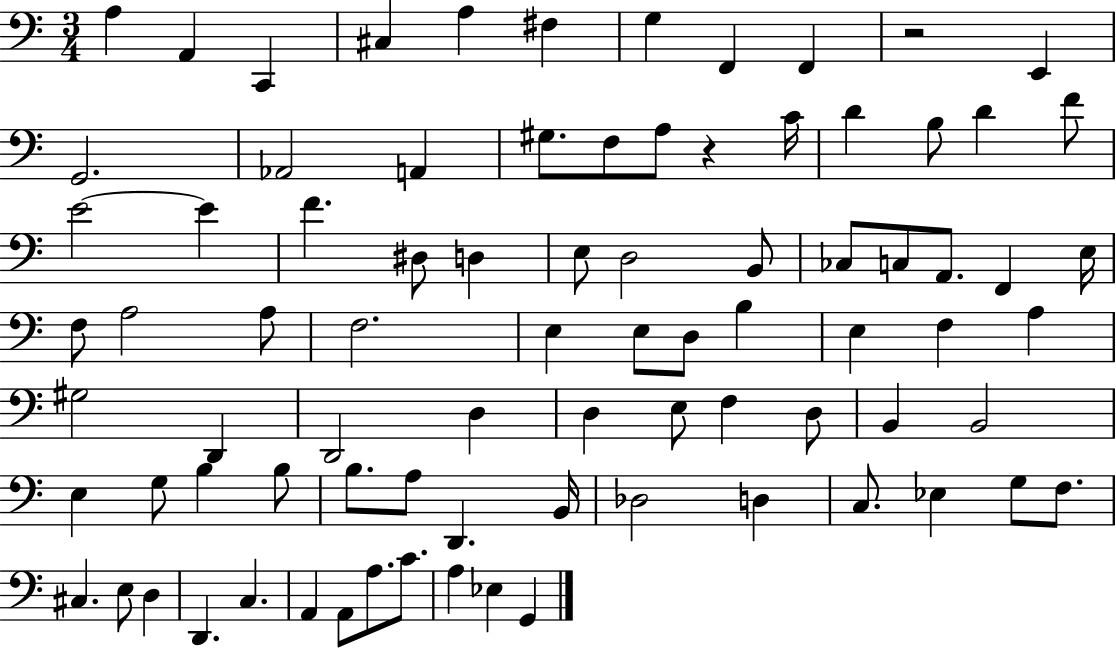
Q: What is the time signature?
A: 3/4